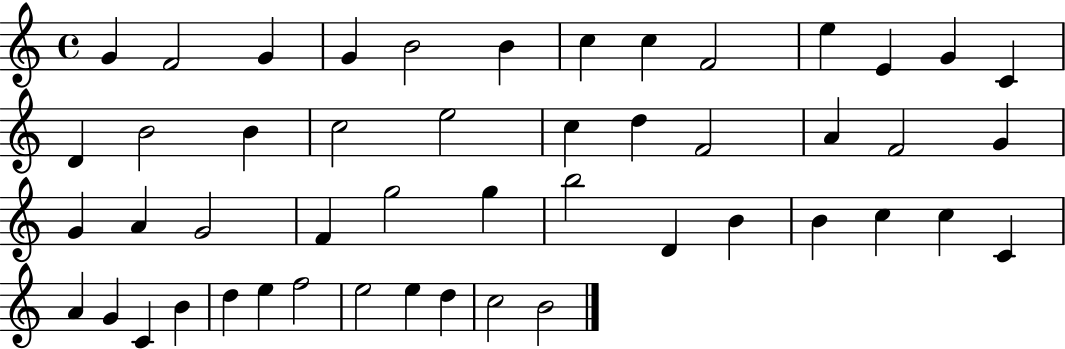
{
  \clef treble
  \time 4/4
  \defaultTimeSignature
  \key c \major
  g'4 f'2 g'4 | g'4 b'2 b'4 | c''4 c''4 f'2 | e''4 e'4 g'4 c'4 | \break d'4 b'2 b'4 | c''2 e''2 | c''4 d''4 f'2 | a'4 f'2 g'4 | \break g'4 a'4 g'2 | f'4 g''2 g''4 | b''2 d'4 b'4 | b'4 c''4 c''4 c'4 | \break a'4 g'4 c'4 b'4 | d''4 e''4 f''2 | e''2 e''4 d''4 | c''2 b'2 | \break \bar "|."
}